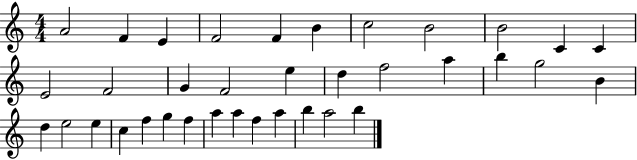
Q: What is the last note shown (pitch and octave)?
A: B5